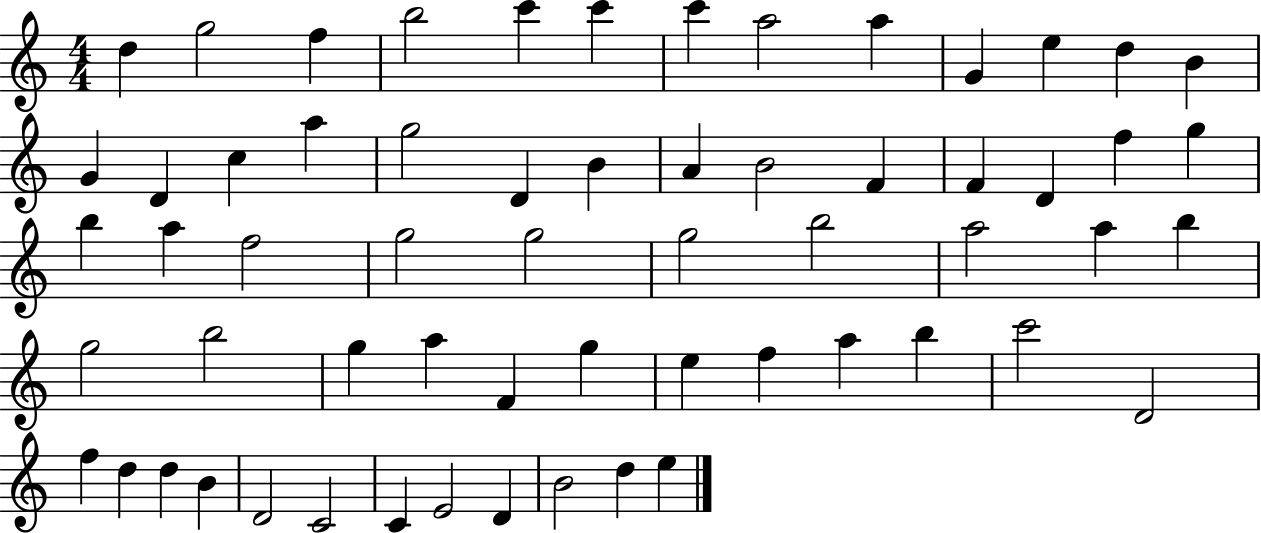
{
  \clef treble
  \numericTimeSignature
  \time 4/4
  \key c \major
  d''4 g''2 f''4 | b''2 c'''4 c'''4 | c'''4 a''2 a''4 | g'4 e''4 d''4 b'4 | \break g'4 d'4 c''4 a''4 | g''2 d'4 b'4 | a'4 b'2 f'4 | f'4 d'4 f''4 g''4 | \break b''4 a''4 f''2 | g''2 g''2 | g''2 b''2 | a''2 a''4 b''4 | \break g''2 b''2 | g''4 a''4 f'4 g''4 | e''4 f''4 a''4 b''4 | c'''2 d'2 | \break f''4 d''4 d''4 b'4 | d'2 c'2 | c'4 e'2 d'4 | b'2 d''4 e''4 | \break \bar "|."
}